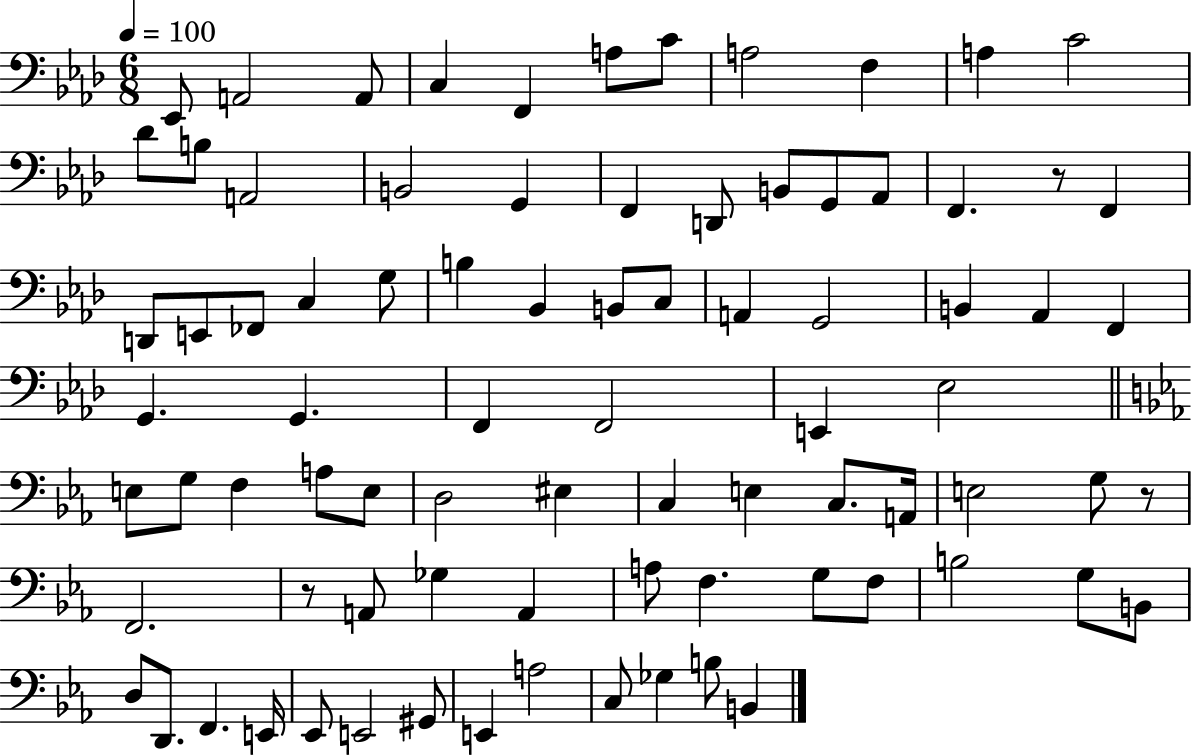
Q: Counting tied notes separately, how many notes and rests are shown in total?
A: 83